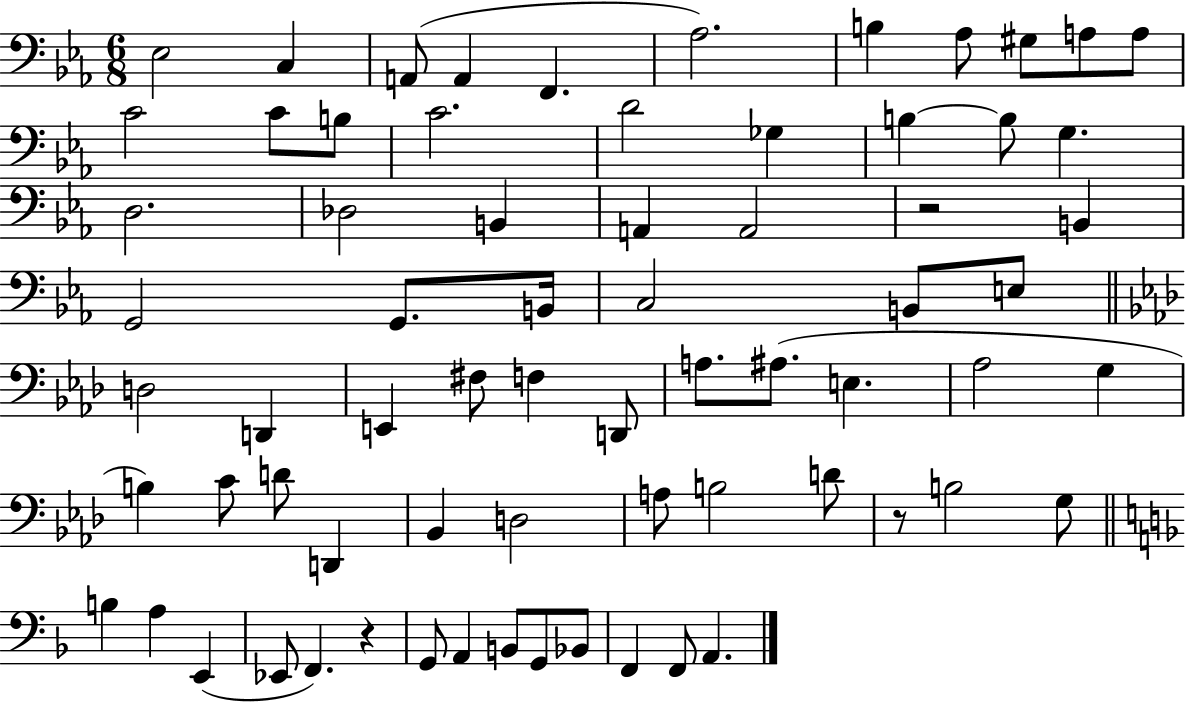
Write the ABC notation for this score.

X:1
T:
M:6/8
L:1/8
K:Eb clef=bass
E,4 C,2 | (=A,, =A,,2 F,,3 | A,6) | =B,2 A, ^G, =A, =A, |
C4 C =B, | C6 | D4 _G,2 | =B,2- =B, G,3 |
D,6 | _D,4 =B,,2 | =A,,2 =A,,4 | z4 =B,,2 |
G,,4 G,,3/2 =B,,/2 | C,4 =B,, =E, ||
K:Fm clef=bass
=D,4 =D,,2 | =E,,2 ^F, =F,2 =D,, | =A,3/2 (^A,3/2 =E,3 | A,4 G,2 |
=B,2) C =D =D,,2 | B,,2 =D,4 | =A, =B,4 =D | z =B,4 G, ||
K:F clef=bass
=B,2 A,2 (E,,2 | _E,, F,,3) z2 | G,, A,,2 =B,, G,, _B,, | F,,2 F,, A,,3 |]